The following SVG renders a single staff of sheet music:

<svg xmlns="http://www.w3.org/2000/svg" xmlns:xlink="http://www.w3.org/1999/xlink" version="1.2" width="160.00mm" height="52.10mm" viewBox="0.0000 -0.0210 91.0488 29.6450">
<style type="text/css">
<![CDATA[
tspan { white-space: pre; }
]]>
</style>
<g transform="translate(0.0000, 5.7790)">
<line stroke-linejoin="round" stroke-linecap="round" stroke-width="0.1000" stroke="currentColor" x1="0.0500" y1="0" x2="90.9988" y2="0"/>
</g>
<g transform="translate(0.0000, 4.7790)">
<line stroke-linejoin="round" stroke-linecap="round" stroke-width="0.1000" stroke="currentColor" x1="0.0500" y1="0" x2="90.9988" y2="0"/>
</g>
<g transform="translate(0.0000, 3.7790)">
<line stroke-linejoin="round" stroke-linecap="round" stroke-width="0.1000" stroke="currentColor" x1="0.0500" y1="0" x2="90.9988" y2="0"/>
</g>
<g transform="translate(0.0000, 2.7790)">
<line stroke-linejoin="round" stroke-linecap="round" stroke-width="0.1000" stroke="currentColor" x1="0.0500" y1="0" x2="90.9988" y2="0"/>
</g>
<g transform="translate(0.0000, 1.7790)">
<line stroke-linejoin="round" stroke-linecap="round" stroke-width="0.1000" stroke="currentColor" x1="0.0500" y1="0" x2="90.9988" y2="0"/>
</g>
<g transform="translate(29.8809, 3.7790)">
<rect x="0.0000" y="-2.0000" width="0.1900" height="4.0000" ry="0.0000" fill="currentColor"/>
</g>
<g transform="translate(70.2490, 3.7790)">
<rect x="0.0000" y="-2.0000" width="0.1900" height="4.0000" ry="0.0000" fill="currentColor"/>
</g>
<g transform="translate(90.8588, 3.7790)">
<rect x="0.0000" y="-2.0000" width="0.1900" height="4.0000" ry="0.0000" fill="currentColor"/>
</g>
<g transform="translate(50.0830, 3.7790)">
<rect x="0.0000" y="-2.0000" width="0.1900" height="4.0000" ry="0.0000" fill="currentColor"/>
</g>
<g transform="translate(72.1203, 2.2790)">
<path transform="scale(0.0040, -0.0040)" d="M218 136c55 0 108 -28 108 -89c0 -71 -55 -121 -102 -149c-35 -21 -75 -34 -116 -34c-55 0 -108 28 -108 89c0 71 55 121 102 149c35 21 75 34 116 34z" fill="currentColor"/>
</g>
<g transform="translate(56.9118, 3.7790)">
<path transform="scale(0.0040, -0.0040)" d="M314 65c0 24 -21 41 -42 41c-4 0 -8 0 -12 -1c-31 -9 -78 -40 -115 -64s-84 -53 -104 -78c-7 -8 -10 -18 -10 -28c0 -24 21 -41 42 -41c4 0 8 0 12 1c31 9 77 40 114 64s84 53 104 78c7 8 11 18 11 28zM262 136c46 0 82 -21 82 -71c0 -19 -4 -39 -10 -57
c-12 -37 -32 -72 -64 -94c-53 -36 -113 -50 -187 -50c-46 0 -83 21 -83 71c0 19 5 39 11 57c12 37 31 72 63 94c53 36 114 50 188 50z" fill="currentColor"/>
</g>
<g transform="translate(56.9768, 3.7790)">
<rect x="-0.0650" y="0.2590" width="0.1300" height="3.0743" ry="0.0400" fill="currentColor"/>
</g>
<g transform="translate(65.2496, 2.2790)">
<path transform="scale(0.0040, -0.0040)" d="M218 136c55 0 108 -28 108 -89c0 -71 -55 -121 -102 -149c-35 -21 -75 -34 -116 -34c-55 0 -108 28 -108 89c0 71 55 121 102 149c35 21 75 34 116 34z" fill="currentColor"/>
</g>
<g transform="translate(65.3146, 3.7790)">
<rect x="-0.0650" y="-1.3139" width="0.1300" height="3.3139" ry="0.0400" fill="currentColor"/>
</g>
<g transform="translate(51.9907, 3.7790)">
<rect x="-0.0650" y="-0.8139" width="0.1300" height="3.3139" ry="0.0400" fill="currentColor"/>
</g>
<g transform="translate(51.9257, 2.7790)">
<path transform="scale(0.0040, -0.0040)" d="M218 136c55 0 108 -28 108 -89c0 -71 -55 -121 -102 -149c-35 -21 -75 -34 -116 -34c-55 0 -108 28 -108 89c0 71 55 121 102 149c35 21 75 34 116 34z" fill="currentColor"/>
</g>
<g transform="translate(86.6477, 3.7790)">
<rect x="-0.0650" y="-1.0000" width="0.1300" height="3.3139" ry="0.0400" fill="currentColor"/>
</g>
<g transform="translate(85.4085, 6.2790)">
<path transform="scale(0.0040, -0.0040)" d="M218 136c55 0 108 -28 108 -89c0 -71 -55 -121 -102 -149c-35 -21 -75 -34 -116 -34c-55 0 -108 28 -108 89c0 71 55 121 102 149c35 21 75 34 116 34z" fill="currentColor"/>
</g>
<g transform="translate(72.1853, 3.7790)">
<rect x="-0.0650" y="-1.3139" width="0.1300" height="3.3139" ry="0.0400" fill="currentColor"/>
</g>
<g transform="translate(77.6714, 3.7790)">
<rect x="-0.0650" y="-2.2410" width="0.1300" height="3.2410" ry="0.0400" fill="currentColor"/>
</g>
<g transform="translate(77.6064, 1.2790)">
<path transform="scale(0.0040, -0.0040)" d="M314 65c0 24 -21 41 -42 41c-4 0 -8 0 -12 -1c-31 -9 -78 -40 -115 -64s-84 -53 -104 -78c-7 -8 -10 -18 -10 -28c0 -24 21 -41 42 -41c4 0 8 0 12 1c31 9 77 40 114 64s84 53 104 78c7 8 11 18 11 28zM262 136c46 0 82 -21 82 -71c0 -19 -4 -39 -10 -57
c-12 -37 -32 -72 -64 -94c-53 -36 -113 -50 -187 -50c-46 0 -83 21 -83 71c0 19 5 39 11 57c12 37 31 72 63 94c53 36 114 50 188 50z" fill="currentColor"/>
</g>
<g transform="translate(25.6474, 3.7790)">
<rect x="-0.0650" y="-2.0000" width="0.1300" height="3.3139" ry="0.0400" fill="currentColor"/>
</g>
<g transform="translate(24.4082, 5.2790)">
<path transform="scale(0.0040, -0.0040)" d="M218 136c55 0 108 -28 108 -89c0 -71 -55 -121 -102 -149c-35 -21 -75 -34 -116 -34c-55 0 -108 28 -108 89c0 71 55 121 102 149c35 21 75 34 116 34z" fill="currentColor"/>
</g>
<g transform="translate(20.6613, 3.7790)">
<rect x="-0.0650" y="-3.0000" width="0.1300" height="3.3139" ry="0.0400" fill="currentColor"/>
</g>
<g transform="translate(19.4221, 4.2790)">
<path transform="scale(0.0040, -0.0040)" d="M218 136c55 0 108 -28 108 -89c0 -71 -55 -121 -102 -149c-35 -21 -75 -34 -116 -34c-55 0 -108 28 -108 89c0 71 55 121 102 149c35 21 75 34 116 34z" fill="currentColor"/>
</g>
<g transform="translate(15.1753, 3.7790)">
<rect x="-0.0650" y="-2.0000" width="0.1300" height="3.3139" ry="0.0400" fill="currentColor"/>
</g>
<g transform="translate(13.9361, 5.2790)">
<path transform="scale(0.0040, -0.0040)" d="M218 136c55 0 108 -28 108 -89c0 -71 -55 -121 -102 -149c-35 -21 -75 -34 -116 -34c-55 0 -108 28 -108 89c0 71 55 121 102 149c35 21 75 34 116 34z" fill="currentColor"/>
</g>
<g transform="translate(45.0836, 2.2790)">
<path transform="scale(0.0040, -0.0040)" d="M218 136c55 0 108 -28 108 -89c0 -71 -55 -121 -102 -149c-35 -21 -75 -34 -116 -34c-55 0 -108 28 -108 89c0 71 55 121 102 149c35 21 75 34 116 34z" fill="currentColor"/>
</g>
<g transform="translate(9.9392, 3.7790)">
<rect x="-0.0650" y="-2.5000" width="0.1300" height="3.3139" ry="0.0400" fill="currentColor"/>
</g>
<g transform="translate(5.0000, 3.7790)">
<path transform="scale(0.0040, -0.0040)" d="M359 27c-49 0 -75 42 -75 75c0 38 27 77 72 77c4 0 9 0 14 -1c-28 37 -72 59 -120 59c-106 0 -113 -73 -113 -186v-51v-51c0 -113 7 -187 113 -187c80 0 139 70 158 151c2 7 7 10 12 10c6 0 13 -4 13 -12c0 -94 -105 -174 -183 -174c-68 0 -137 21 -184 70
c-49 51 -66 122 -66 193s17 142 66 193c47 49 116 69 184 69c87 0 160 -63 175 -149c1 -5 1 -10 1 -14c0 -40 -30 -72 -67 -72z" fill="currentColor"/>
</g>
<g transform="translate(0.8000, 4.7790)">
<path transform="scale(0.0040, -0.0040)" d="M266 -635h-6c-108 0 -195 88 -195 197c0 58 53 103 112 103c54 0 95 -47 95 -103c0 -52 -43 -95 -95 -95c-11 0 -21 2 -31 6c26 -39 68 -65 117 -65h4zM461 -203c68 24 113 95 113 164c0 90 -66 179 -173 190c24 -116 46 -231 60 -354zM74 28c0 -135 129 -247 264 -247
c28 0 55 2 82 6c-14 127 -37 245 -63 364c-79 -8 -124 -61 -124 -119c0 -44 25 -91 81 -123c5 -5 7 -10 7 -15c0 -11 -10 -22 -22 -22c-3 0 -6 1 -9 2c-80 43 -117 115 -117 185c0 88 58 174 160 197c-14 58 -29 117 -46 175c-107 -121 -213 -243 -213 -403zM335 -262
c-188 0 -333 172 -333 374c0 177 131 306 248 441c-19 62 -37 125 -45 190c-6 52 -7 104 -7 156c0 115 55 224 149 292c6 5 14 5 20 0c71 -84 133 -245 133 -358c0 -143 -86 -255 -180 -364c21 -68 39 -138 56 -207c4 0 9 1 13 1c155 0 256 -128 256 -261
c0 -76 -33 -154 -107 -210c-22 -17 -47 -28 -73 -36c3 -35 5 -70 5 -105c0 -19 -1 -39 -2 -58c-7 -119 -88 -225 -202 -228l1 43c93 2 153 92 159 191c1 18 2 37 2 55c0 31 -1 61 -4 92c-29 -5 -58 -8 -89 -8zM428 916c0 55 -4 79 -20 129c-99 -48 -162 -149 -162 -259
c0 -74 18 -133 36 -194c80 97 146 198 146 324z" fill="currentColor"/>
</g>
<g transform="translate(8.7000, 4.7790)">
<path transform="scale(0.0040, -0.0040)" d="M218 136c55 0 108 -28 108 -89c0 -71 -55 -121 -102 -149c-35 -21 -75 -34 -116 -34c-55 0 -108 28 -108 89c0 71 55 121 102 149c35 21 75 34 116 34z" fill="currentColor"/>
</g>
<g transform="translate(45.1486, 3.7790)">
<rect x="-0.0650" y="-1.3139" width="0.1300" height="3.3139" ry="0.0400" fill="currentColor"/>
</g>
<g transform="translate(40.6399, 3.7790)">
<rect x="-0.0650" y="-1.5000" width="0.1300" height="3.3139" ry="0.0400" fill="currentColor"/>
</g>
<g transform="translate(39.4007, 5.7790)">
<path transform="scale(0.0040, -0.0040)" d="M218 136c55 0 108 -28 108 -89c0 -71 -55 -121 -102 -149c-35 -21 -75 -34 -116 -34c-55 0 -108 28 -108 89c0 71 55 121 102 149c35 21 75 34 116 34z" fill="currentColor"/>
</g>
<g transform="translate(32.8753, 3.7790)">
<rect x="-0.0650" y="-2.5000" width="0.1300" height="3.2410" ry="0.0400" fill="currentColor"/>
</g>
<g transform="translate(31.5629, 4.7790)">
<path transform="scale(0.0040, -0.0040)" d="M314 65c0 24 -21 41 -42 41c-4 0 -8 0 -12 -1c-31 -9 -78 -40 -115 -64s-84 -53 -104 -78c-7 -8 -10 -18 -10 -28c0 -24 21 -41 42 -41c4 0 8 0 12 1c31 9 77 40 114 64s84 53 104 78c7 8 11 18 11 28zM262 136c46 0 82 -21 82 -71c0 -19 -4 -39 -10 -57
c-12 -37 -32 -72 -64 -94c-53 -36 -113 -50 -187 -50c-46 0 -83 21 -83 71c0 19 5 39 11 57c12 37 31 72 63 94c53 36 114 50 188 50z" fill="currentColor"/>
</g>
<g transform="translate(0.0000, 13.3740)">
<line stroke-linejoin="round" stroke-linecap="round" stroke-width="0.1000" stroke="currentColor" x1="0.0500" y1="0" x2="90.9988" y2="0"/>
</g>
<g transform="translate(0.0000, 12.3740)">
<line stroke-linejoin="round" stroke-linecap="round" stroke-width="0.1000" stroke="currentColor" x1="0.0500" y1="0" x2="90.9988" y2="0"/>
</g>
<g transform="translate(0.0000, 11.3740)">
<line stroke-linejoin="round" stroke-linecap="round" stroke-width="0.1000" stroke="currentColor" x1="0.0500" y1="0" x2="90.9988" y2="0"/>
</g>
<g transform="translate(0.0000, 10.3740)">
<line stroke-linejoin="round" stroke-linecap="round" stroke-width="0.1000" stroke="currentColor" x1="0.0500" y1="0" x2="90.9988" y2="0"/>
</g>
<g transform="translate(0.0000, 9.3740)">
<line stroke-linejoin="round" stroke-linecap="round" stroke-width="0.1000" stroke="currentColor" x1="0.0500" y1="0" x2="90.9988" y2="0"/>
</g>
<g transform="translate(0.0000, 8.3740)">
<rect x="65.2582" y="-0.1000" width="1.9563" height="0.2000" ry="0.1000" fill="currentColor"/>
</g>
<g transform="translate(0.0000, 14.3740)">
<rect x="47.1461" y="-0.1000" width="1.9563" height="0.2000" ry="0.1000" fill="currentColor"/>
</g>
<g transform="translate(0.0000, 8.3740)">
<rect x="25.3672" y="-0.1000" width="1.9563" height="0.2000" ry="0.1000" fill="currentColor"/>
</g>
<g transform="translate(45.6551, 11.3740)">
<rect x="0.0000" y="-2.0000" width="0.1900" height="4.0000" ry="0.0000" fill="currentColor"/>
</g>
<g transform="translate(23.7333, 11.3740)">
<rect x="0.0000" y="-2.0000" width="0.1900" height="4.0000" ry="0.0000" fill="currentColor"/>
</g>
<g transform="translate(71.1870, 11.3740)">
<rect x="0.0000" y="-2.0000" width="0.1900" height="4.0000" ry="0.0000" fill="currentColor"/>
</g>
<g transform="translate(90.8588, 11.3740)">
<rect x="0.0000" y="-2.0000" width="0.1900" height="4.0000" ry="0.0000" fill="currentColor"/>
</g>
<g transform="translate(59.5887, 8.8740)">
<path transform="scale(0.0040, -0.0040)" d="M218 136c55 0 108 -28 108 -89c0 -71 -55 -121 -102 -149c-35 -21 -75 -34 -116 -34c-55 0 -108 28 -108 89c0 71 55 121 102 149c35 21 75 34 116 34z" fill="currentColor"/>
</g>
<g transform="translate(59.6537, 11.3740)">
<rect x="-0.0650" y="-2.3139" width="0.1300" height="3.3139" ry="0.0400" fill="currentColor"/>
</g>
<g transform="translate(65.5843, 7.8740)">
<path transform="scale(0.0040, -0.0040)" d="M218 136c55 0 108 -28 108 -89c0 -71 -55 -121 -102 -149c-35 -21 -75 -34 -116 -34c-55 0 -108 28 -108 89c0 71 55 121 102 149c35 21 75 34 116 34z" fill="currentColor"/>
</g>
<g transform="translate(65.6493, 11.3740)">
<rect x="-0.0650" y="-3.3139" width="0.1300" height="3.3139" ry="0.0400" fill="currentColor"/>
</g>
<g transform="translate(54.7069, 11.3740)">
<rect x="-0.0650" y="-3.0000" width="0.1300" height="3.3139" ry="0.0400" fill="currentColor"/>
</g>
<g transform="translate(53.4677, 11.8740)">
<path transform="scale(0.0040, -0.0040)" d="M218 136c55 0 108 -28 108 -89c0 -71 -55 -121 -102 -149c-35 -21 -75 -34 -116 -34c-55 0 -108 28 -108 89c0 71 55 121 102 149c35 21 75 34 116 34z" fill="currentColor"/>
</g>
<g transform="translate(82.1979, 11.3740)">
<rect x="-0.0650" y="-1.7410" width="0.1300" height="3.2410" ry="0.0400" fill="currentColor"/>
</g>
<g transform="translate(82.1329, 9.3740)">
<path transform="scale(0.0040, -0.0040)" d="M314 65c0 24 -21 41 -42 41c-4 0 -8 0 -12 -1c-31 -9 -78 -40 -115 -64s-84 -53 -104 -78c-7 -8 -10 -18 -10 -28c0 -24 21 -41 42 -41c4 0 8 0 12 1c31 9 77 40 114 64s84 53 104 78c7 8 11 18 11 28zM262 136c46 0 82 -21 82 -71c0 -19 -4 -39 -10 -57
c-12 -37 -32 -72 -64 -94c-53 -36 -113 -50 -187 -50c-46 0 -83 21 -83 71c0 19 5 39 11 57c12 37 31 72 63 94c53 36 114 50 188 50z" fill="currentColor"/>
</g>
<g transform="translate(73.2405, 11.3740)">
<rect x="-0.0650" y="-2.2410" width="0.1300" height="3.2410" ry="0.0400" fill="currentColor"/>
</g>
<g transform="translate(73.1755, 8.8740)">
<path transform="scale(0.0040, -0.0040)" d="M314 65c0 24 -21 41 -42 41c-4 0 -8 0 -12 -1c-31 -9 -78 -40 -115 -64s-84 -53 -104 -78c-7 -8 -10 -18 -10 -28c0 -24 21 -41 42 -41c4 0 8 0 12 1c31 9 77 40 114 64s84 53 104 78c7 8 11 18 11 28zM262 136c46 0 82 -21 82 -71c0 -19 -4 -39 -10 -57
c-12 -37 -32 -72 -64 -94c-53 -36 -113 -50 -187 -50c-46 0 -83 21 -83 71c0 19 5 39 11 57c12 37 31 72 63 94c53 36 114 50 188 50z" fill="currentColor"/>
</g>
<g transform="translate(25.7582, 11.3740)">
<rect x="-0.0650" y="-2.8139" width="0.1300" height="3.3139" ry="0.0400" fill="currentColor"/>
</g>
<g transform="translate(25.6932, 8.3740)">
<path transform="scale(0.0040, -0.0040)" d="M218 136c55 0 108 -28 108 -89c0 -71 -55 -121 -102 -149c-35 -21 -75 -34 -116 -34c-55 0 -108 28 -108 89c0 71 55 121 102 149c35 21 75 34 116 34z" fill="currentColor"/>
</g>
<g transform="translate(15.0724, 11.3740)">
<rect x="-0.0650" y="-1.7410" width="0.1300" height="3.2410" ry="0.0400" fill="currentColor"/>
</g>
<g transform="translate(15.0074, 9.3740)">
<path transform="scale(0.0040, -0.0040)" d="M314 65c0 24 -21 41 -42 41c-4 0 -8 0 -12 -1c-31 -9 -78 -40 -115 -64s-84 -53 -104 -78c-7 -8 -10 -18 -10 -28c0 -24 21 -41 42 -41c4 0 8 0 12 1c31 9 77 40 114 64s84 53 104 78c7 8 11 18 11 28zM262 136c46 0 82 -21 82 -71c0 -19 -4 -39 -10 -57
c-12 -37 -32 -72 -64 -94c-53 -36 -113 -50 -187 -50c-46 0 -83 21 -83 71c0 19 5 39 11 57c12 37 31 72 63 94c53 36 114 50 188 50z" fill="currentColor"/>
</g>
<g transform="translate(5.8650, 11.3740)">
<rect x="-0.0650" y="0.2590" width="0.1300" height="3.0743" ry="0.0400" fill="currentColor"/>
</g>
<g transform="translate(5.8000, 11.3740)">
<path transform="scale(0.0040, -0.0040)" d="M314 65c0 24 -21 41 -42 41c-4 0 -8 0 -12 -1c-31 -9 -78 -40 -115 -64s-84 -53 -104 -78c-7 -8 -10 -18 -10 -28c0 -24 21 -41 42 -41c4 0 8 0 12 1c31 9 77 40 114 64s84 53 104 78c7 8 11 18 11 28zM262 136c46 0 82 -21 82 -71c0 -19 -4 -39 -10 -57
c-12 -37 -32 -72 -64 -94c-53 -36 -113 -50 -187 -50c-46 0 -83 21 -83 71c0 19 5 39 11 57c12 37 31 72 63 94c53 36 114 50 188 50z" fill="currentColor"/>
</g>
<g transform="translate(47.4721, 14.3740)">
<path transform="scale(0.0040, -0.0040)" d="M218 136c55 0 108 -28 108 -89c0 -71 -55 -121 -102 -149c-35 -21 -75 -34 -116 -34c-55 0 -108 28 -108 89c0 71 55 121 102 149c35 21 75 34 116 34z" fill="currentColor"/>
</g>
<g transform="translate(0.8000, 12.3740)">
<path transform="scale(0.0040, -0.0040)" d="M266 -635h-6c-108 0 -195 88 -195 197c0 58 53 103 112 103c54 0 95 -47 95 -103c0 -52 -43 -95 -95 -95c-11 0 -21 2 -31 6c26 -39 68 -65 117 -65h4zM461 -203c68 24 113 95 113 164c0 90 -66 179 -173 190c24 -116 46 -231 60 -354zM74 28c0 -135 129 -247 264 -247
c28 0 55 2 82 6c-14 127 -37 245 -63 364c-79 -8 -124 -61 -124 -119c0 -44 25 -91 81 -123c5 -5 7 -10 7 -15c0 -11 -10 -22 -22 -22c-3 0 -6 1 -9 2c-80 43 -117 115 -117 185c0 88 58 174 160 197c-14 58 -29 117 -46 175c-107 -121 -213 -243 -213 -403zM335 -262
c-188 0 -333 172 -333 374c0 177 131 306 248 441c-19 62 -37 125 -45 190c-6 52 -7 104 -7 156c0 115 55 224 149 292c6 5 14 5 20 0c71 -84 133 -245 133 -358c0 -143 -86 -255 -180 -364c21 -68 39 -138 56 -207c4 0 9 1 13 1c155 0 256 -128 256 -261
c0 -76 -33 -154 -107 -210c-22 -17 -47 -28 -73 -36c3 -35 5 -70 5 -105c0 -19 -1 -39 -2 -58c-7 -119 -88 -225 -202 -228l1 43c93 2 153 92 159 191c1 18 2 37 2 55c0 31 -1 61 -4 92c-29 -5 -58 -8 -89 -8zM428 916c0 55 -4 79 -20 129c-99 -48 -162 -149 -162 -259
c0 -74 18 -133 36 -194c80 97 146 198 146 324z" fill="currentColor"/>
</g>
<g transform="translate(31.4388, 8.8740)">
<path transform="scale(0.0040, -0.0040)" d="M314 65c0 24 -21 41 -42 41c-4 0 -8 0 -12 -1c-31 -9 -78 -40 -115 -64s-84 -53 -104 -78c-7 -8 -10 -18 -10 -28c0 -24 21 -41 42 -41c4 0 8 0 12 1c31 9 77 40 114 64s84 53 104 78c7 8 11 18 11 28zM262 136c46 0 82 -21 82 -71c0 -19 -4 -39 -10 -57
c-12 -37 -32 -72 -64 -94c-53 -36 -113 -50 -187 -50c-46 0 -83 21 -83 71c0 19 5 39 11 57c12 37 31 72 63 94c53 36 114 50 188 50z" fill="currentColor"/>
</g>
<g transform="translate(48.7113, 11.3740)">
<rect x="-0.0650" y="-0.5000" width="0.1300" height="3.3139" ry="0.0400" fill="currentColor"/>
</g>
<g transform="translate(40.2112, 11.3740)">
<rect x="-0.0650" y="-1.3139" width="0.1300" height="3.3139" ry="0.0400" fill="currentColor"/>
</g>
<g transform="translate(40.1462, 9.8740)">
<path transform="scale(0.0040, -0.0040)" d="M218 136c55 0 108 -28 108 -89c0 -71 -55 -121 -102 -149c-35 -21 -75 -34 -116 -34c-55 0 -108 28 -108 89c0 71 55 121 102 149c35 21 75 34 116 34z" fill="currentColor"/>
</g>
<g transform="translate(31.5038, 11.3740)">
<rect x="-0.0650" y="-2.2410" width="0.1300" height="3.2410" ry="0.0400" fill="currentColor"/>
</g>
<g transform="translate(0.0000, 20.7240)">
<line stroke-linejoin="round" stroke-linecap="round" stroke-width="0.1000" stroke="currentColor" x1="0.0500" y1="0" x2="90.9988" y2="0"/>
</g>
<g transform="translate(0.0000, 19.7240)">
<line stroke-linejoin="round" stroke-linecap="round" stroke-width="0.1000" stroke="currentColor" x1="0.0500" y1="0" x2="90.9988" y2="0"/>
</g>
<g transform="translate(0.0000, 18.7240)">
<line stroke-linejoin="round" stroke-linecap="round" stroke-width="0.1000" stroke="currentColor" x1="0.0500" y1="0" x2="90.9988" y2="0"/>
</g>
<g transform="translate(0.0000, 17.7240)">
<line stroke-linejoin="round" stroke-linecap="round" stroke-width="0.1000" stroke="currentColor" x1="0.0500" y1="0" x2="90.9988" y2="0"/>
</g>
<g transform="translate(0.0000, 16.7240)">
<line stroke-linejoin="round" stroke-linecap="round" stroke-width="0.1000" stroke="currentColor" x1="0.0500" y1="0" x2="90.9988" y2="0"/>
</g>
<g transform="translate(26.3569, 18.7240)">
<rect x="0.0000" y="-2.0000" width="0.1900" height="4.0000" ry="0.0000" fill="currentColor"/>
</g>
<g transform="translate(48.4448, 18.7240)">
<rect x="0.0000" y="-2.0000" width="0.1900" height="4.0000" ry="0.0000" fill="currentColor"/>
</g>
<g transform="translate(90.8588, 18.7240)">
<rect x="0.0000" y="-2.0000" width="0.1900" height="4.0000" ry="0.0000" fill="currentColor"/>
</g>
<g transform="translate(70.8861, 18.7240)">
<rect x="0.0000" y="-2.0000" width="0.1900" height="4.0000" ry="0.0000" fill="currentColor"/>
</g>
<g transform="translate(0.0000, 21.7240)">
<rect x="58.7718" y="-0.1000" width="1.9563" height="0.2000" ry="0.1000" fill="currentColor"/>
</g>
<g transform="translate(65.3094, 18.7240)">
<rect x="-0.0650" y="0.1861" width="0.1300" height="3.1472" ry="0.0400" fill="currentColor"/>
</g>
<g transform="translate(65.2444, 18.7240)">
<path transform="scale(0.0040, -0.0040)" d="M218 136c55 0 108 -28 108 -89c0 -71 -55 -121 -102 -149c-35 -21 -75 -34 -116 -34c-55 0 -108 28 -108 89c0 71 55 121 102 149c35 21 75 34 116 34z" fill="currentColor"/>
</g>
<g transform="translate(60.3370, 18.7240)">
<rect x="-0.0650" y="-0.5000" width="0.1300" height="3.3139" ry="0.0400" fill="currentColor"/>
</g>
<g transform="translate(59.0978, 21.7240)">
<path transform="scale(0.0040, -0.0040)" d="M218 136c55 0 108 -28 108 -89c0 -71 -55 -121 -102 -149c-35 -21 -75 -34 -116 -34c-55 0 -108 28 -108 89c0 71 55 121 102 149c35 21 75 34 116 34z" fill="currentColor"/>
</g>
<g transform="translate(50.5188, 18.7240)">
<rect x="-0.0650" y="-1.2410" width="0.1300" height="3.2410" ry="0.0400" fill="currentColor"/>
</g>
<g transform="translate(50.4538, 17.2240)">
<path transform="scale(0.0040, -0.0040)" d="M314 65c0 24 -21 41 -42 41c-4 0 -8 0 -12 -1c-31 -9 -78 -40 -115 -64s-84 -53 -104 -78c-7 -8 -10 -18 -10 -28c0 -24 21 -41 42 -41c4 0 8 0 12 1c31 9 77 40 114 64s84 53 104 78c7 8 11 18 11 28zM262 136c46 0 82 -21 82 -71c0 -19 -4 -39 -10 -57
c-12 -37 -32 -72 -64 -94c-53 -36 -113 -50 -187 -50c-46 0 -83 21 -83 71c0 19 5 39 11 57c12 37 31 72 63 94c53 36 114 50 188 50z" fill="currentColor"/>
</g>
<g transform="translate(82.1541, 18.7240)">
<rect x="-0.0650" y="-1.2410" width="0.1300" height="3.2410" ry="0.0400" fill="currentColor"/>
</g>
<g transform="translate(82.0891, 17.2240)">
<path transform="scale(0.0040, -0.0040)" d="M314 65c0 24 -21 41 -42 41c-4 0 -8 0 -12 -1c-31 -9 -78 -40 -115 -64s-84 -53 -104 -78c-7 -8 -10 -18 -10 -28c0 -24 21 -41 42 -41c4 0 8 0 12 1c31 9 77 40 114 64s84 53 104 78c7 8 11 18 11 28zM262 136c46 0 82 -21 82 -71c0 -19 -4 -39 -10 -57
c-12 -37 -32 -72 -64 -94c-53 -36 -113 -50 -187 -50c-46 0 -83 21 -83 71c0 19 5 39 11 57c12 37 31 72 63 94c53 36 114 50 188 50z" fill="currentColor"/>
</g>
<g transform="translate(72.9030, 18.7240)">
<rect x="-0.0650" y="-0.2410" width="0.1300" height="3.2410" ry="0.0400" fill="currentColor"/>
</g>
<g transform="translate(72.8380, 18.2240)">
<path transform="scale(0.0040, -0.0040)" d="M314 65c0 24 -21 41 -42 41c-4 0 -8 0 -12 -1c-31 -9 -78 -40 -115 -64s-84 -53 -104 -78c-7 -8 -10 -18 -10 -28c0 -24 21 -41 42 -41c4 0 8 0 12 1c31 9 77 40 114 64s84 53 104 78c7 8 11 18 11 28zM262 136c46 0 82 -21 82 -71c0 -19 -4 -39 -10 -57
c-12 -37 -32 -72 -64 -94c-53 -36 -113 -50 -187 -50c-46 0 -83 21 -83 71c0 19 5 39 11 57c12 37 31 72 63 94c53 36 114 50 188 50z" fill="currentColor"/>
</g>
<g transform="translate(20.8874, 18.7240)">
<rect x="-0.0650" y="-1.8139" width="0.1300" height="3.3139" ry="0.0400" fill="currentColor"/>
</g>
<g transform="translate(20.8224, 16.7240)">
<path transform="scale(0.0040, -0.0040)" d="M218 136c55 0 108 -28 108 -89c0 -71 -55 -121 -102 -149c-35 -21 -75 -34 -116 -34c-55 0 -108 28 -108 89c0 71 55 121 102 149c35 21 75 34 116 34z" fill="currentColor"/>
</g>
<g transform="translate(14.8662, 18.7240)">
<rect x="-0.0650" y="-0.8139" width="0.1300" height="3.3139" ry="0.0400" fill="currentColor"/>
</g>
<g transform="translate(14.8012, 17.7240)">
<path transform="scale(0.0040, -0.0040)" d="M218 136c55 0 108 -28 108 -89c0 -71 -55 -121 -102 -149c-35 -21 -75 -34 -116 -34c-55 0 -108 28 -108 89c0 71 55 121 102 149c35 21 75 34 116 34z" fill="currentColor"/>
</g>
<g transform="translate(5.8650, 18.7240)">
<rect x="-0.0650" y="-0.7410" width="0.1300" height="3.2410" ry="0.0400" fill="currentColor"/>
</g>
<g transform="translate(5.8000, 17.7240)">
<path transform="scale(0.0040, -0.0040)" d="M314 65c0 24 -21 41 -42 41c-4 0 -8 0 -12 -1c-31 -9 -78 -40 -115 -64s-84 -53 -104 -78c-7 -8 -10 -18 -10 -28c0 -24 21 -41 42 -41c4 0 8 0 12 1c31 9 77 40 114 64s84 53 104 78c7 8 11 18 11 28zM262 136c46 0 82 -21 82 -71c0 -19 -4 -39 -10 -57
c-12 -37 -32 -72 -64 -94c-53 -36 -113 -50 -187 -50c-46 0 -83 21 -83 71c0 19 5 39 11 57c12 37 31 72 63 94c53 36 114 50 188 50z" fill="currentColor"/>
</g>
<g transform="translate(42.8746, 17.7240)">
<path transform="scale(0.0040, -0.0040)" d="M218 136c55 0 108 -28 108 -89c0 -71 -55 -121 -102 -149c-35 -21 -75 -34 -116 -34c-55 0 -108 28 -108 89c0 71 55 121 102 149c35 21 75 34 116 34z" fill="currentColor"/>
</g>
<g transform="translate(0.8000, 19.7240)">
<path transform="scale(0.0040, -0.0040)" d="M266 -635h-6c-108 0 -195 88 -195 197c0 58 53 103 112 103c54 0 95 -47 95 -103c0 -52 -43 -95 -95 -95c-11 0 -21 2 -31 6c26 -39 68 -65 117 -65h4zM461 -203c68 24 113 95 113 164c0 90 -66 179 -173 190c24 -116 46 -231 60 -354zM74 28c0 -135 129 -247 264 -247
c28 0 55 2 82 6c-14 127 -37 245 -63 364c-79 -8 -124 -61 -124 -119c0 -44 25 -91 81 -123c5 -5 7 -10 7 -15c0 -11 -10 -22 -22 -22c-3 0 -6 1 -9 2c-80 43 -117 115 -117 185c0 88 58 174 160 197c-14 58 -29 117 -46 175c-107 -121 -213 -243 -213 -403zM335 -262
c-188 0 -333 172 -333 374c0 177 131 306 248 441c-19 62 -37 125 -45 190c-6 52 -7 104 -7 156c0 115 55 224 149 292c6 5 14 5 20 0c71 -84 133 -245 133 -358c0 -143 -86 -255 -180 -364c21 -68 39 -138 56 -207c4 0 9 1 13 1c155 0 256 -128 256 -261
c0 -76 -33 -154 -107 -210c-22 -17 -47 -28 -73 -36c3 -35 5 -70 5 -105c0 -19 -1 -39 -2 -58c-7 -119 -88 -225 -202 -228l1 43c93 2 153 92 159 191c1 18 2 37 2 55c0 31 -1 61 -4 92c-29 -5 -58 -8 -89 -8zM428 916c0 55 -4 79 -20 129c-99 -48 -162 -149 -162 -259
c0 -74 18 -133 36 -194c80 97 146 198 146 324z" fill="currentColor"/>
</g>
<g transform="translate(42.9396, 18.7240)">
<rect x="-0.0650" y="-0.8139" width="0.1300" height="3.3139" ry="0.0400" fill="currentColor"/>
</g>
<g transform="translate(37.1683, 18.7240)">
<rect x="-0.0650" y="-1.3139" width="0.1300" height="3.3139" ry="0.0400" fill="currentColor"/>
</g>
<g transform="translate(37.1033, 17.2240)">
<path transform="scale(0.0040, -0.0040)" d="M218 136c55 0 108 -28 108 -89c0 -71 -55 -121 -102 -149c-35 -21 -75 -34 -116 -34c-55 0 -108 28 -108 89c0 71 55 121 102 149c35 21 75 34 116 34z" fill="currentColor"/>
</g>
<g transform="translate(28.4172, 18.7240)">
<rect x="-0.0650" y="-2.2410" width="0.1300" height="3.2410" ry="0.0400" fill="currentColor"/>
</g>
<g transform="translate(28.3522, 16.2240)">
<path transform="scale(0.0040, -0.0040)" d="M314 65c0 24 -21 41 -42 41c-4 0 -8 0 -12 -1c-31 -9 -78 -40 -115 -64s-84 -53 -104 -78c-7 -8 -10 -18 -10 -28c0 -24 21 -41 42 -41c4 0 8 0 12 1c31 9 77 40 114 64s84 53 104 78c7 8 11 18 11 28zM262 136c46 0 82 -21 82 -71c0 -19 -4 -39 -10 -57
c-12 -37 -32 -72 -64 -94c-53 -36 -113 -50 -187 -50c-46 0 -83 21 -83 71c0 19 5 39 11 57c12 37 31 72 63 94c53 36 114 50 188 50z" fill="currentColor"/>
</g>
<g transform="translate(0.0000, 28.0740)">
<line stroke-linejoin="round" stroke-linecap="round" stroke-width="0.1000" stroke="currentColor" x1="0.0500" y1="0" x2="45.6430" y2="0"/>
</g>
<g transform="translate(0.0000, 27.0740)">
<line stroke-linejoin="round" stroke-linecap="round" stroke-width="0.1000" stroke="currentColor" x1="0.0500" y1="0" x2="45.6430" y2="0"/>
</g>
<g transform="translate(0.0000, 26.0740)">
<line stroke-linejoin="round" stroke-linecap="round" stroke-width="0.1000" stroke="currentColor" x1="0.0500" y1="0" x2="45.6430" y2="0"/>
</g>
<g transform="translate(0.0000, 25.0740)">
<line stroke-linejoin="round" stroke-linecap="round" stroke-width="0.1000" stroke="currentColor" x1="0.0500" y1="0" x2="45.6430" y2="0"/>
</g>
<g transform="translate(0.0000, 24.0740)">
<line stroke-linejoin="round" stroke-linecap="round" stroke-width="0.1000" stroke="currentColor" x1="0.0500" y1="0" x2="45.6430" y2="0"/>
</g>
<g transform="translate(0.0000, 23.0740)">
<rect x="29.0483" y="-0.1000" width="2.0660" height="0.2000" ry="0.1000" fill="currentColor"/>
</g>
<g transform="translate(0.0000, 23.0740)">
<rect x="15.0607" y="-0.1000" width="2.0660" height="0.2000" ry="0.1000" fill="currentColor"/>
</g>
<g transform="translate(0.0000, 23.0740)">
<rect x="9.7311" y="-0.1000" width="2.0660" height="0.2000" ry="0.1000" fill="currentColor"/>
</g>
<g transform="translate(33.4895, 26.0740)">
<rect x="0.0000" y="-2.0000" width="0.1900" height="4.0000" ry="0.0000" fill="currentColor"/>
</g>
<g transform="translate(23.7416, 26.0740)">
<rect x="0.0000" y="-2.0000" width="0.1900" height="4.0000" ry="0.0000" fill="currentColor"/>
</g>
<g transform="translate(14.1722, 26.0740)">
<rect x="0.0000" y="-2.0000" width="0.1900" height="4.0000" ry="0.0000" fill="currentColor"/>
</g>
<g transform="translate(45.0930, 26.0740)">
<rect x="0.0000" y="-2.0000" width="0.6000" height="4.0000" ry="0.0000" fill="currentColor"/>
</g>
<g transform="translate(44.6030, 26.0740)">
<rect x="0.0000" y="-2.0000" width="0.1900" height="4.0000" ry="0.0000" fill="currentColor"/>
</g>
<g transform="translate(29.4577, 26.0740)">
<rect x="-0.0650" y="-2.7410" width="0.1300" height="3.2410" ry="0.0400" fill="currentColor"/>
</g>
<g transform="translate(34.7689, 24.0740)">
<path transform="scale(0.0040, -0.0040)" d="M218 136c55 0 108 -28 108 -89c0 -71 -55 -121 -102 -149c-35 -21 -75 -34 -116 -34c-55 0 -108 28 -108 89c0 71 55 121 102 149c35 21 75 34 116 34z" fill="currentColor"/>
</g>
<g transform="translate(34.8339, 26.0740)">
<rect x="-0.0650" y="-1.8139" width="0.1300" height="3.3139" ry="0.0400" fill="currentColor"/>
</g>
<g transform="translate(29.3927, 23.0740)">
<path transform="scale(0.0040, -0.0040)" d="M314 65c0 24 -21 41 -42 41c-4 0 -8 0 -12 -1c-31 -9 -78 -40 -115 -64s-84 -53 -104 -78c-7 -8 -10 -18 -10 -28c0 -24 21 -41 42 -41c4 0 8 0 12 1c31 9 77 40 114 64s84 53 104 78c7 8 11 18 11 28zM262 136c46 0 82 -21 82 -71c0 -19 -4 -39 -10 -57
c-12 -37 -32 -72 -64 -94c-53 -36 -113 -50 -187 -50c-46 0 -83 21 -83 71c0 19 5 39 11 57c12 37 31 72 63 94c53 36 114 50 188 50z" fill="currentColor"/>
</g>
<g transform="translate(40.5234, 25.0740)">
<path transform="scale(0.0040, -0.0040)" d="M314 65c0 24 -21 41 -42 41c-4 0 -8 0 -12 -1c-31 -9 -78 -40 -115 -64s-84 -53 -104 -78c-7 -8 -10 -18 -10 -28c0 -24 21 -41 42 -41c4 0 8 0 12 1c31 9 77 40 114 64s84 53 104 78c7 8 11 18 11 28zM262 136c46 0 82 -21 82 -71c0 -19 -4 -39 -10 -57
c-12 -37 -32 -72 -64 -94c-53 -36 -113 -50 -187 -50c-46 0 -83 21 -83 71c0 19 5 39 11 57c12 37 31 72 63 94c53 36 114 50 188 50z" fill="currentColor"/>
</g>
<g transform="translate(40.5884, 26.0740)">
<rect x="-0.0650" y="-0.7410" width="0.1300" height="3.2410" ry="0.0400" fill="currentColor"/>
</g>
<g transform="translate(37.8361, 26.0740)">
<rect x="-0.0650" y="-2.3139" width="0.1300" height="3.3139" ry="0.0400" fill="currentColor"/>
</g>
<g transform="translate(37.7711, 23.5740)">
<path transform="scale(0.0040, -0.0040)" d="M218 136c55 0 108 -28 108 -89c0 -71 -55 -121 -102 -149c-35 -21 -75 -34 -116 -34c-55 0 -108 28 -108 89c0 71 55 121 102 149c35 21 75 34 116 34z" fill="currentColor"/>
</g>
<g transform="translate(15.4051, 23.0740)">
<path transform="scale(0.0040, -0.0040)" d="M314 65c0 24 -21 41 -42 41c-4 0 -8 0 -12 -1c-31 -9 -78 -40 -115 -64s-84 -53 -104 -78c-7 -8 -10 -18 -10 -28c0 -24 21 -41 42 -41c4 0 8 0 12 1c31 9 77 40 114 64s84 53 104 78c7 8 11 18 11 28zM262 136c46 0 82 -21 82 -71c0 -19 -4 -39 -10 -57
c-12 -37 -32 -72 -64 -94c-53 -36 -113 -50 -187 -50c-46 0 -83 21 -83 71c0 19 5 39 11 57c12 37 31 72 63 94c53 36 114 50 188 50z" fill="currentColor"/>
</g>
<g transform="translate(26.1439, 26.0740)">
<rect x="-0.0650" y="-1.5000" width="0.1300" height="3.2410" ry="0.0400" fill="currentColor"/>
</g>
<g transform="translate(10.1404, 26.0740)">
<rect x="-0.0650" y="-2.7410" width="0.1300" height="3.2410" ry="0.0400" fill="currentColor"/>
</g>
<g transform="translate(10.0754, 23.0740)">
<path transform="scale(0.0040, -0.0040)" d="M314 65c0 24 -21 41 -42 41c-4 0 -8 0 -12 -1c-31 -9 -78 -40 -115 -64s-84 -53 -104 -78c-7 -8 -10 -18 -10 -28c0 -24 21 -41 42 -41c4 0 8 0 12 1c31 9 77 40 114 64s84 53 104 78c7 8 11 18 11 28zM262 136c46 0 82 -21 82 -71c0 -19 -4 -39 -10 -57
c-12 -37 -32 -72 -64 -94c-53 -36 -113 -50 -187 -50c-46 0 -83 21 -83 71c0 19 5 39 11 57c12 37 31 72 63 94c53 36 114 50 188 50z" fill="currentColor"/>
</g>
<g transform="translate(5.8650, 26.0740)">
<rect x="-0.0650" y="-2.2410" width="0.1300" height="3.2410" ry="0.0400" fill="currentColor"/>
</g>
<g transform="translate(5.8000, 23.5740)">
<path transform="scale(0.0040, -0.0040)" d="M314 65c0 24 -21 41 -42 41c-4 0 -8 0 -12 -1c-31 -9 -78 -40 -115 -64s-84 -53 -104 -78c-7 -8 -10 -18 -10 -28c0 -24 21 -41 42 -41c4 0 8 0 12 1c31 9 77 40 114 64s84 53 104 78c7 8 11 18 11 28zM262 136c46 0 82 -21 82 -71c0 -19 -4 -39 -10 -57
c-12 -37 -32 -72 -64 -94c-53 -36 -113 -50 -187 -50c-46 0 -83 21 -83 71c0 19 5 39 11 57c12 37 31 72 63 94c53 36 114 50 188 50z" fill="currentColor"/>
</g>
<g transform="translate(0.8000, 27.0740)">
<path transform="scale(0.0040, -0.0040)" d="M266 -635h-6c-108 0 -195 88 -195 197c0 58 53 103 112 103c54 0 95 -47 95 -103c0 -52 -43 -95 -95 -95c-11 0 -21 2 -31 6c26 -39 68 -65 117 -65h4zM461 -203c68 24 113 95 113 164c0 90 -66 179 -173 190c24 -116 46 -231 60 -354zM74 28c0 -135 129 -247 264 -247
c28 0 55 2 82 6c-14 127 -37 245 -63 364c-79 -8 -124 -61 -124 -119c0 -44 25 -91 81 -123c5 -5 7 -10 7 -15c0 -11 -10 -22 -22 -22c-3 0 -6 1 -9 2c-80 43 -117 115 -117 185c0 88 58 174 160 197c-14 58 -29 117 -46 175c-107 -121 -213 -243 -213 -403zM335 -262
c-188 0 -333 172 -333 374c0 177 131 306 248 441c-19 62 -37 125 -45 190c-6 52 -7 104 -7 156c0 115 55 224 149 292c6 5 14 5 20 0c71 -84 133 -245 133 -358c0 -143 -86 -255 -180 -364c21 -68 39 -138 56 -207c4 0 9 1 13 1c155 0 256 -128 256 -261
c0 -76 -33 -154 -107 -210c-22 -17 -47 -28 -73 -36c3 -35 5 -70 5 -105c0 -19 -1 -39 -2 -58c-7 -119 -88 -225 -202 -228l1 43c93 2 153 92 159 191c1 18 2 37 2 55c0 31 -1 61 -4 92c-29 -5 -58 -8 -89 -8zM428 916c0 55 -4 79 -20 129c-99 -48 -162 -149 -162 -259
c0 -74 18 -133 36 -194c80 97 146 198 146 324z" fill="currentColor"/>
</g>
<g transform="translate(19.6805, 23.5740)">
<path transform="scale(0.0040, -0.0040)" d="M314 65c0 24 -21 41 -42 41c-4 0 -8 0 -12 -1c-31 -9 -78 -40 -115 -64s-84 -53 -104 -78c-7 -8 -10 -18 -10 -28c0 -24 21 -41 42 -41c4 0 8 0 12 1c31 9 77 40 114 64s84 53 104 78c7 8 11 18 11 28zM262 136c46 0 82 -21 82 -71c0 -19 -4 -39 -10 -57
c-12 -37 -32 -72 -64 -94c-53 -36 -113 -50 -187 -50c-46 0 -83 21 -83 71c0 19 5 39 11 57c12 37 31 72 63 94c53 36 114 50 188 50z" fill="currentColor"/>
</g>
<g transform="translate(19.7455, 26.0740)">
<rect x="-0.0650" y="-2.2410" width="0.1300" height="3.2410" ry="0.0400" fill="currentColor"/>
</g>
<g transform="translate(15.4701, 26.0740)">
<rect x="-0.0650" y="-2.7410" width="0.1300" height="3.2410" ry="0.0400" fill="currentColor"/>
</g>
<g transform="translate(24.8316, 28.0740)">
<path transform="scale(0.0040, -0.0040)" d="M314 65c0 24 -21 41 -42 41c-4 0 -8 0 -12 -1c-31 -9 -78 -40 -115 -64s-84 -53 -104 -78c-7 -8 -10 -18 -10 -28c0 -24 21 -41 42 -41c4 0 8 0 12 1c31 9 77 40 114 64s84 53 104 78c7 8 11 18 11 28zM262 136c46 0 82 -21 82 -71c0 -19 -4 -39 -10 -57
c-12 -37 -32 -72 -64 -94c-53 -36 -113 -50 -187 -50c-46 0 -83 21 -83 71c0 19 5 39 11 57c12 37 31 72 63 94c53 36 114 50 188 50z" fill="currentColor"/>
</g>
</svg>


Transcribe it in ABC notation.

X:1
T:
M:C
L:1/8
K:C
G2 F2 A2 F2 | G4 E2 e2 | d2 B4 e2 | e2 g4 D2 |
B4 f4 | a2 g4 e2 | C2 A2 g2 b2 | g4 f4 |
d4 d2 f2 | g4 e2 d2 | e4 C2 B2 | c4 e4 |
g4 a4 | a4 g4 | E4 a4 | f2 g2 d4 |]